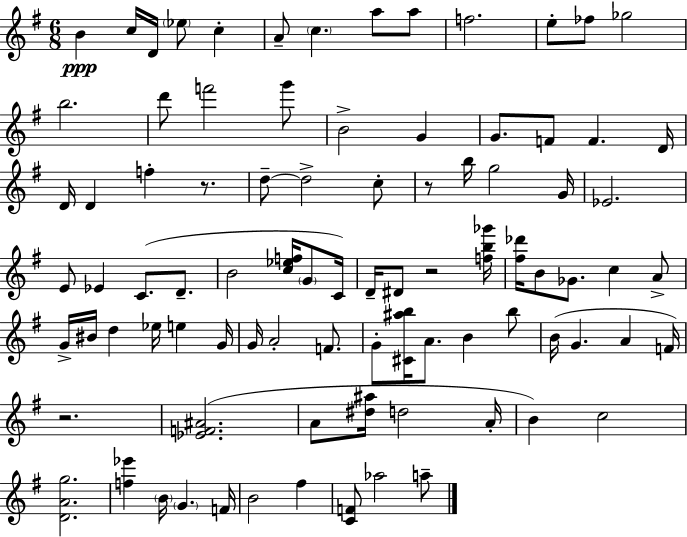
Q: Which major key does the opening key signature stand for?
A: G major